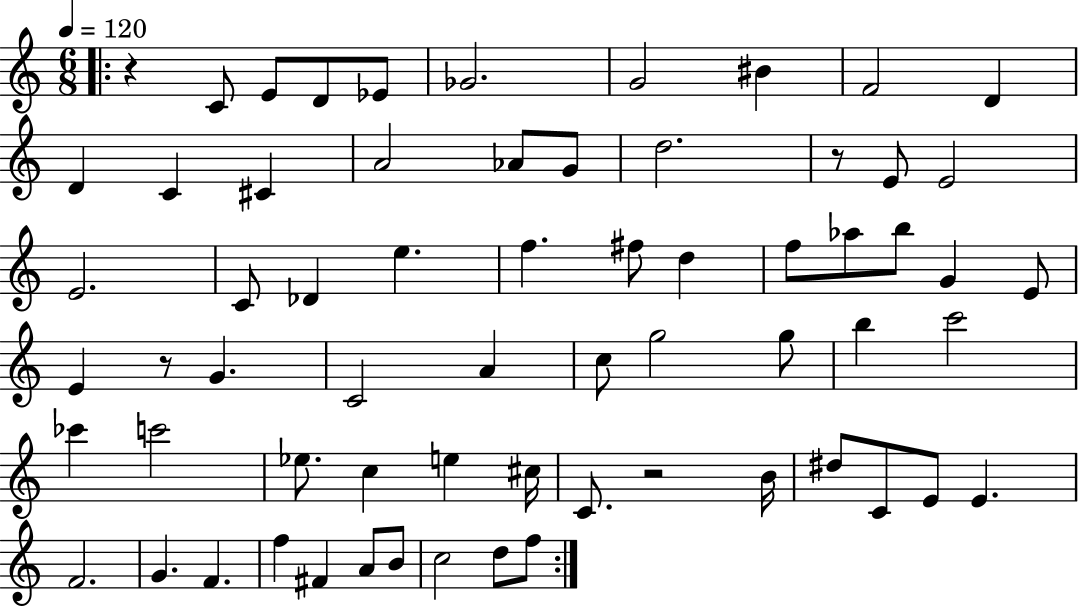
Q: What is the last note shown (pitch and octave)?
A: F5